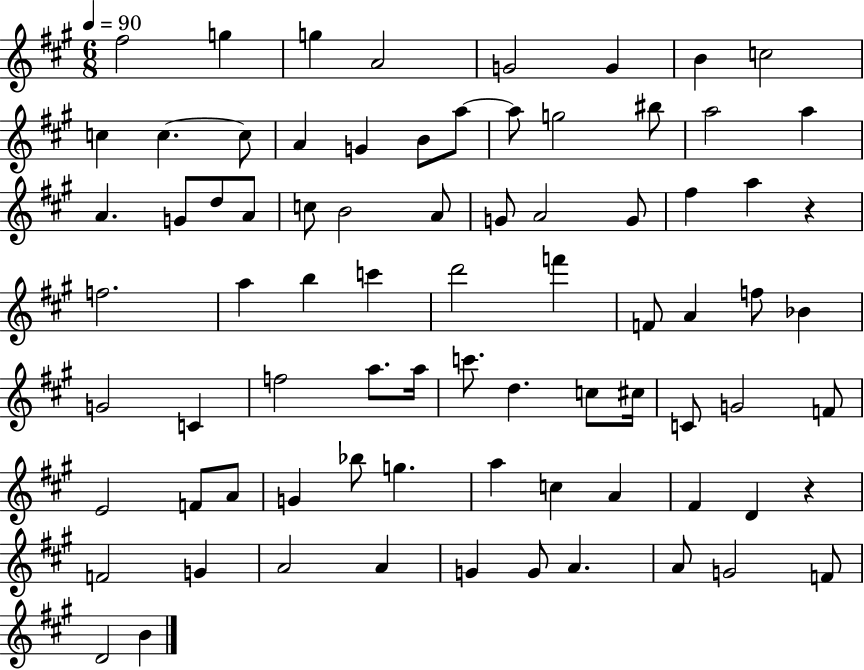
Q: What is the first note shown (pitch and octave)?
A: F#5